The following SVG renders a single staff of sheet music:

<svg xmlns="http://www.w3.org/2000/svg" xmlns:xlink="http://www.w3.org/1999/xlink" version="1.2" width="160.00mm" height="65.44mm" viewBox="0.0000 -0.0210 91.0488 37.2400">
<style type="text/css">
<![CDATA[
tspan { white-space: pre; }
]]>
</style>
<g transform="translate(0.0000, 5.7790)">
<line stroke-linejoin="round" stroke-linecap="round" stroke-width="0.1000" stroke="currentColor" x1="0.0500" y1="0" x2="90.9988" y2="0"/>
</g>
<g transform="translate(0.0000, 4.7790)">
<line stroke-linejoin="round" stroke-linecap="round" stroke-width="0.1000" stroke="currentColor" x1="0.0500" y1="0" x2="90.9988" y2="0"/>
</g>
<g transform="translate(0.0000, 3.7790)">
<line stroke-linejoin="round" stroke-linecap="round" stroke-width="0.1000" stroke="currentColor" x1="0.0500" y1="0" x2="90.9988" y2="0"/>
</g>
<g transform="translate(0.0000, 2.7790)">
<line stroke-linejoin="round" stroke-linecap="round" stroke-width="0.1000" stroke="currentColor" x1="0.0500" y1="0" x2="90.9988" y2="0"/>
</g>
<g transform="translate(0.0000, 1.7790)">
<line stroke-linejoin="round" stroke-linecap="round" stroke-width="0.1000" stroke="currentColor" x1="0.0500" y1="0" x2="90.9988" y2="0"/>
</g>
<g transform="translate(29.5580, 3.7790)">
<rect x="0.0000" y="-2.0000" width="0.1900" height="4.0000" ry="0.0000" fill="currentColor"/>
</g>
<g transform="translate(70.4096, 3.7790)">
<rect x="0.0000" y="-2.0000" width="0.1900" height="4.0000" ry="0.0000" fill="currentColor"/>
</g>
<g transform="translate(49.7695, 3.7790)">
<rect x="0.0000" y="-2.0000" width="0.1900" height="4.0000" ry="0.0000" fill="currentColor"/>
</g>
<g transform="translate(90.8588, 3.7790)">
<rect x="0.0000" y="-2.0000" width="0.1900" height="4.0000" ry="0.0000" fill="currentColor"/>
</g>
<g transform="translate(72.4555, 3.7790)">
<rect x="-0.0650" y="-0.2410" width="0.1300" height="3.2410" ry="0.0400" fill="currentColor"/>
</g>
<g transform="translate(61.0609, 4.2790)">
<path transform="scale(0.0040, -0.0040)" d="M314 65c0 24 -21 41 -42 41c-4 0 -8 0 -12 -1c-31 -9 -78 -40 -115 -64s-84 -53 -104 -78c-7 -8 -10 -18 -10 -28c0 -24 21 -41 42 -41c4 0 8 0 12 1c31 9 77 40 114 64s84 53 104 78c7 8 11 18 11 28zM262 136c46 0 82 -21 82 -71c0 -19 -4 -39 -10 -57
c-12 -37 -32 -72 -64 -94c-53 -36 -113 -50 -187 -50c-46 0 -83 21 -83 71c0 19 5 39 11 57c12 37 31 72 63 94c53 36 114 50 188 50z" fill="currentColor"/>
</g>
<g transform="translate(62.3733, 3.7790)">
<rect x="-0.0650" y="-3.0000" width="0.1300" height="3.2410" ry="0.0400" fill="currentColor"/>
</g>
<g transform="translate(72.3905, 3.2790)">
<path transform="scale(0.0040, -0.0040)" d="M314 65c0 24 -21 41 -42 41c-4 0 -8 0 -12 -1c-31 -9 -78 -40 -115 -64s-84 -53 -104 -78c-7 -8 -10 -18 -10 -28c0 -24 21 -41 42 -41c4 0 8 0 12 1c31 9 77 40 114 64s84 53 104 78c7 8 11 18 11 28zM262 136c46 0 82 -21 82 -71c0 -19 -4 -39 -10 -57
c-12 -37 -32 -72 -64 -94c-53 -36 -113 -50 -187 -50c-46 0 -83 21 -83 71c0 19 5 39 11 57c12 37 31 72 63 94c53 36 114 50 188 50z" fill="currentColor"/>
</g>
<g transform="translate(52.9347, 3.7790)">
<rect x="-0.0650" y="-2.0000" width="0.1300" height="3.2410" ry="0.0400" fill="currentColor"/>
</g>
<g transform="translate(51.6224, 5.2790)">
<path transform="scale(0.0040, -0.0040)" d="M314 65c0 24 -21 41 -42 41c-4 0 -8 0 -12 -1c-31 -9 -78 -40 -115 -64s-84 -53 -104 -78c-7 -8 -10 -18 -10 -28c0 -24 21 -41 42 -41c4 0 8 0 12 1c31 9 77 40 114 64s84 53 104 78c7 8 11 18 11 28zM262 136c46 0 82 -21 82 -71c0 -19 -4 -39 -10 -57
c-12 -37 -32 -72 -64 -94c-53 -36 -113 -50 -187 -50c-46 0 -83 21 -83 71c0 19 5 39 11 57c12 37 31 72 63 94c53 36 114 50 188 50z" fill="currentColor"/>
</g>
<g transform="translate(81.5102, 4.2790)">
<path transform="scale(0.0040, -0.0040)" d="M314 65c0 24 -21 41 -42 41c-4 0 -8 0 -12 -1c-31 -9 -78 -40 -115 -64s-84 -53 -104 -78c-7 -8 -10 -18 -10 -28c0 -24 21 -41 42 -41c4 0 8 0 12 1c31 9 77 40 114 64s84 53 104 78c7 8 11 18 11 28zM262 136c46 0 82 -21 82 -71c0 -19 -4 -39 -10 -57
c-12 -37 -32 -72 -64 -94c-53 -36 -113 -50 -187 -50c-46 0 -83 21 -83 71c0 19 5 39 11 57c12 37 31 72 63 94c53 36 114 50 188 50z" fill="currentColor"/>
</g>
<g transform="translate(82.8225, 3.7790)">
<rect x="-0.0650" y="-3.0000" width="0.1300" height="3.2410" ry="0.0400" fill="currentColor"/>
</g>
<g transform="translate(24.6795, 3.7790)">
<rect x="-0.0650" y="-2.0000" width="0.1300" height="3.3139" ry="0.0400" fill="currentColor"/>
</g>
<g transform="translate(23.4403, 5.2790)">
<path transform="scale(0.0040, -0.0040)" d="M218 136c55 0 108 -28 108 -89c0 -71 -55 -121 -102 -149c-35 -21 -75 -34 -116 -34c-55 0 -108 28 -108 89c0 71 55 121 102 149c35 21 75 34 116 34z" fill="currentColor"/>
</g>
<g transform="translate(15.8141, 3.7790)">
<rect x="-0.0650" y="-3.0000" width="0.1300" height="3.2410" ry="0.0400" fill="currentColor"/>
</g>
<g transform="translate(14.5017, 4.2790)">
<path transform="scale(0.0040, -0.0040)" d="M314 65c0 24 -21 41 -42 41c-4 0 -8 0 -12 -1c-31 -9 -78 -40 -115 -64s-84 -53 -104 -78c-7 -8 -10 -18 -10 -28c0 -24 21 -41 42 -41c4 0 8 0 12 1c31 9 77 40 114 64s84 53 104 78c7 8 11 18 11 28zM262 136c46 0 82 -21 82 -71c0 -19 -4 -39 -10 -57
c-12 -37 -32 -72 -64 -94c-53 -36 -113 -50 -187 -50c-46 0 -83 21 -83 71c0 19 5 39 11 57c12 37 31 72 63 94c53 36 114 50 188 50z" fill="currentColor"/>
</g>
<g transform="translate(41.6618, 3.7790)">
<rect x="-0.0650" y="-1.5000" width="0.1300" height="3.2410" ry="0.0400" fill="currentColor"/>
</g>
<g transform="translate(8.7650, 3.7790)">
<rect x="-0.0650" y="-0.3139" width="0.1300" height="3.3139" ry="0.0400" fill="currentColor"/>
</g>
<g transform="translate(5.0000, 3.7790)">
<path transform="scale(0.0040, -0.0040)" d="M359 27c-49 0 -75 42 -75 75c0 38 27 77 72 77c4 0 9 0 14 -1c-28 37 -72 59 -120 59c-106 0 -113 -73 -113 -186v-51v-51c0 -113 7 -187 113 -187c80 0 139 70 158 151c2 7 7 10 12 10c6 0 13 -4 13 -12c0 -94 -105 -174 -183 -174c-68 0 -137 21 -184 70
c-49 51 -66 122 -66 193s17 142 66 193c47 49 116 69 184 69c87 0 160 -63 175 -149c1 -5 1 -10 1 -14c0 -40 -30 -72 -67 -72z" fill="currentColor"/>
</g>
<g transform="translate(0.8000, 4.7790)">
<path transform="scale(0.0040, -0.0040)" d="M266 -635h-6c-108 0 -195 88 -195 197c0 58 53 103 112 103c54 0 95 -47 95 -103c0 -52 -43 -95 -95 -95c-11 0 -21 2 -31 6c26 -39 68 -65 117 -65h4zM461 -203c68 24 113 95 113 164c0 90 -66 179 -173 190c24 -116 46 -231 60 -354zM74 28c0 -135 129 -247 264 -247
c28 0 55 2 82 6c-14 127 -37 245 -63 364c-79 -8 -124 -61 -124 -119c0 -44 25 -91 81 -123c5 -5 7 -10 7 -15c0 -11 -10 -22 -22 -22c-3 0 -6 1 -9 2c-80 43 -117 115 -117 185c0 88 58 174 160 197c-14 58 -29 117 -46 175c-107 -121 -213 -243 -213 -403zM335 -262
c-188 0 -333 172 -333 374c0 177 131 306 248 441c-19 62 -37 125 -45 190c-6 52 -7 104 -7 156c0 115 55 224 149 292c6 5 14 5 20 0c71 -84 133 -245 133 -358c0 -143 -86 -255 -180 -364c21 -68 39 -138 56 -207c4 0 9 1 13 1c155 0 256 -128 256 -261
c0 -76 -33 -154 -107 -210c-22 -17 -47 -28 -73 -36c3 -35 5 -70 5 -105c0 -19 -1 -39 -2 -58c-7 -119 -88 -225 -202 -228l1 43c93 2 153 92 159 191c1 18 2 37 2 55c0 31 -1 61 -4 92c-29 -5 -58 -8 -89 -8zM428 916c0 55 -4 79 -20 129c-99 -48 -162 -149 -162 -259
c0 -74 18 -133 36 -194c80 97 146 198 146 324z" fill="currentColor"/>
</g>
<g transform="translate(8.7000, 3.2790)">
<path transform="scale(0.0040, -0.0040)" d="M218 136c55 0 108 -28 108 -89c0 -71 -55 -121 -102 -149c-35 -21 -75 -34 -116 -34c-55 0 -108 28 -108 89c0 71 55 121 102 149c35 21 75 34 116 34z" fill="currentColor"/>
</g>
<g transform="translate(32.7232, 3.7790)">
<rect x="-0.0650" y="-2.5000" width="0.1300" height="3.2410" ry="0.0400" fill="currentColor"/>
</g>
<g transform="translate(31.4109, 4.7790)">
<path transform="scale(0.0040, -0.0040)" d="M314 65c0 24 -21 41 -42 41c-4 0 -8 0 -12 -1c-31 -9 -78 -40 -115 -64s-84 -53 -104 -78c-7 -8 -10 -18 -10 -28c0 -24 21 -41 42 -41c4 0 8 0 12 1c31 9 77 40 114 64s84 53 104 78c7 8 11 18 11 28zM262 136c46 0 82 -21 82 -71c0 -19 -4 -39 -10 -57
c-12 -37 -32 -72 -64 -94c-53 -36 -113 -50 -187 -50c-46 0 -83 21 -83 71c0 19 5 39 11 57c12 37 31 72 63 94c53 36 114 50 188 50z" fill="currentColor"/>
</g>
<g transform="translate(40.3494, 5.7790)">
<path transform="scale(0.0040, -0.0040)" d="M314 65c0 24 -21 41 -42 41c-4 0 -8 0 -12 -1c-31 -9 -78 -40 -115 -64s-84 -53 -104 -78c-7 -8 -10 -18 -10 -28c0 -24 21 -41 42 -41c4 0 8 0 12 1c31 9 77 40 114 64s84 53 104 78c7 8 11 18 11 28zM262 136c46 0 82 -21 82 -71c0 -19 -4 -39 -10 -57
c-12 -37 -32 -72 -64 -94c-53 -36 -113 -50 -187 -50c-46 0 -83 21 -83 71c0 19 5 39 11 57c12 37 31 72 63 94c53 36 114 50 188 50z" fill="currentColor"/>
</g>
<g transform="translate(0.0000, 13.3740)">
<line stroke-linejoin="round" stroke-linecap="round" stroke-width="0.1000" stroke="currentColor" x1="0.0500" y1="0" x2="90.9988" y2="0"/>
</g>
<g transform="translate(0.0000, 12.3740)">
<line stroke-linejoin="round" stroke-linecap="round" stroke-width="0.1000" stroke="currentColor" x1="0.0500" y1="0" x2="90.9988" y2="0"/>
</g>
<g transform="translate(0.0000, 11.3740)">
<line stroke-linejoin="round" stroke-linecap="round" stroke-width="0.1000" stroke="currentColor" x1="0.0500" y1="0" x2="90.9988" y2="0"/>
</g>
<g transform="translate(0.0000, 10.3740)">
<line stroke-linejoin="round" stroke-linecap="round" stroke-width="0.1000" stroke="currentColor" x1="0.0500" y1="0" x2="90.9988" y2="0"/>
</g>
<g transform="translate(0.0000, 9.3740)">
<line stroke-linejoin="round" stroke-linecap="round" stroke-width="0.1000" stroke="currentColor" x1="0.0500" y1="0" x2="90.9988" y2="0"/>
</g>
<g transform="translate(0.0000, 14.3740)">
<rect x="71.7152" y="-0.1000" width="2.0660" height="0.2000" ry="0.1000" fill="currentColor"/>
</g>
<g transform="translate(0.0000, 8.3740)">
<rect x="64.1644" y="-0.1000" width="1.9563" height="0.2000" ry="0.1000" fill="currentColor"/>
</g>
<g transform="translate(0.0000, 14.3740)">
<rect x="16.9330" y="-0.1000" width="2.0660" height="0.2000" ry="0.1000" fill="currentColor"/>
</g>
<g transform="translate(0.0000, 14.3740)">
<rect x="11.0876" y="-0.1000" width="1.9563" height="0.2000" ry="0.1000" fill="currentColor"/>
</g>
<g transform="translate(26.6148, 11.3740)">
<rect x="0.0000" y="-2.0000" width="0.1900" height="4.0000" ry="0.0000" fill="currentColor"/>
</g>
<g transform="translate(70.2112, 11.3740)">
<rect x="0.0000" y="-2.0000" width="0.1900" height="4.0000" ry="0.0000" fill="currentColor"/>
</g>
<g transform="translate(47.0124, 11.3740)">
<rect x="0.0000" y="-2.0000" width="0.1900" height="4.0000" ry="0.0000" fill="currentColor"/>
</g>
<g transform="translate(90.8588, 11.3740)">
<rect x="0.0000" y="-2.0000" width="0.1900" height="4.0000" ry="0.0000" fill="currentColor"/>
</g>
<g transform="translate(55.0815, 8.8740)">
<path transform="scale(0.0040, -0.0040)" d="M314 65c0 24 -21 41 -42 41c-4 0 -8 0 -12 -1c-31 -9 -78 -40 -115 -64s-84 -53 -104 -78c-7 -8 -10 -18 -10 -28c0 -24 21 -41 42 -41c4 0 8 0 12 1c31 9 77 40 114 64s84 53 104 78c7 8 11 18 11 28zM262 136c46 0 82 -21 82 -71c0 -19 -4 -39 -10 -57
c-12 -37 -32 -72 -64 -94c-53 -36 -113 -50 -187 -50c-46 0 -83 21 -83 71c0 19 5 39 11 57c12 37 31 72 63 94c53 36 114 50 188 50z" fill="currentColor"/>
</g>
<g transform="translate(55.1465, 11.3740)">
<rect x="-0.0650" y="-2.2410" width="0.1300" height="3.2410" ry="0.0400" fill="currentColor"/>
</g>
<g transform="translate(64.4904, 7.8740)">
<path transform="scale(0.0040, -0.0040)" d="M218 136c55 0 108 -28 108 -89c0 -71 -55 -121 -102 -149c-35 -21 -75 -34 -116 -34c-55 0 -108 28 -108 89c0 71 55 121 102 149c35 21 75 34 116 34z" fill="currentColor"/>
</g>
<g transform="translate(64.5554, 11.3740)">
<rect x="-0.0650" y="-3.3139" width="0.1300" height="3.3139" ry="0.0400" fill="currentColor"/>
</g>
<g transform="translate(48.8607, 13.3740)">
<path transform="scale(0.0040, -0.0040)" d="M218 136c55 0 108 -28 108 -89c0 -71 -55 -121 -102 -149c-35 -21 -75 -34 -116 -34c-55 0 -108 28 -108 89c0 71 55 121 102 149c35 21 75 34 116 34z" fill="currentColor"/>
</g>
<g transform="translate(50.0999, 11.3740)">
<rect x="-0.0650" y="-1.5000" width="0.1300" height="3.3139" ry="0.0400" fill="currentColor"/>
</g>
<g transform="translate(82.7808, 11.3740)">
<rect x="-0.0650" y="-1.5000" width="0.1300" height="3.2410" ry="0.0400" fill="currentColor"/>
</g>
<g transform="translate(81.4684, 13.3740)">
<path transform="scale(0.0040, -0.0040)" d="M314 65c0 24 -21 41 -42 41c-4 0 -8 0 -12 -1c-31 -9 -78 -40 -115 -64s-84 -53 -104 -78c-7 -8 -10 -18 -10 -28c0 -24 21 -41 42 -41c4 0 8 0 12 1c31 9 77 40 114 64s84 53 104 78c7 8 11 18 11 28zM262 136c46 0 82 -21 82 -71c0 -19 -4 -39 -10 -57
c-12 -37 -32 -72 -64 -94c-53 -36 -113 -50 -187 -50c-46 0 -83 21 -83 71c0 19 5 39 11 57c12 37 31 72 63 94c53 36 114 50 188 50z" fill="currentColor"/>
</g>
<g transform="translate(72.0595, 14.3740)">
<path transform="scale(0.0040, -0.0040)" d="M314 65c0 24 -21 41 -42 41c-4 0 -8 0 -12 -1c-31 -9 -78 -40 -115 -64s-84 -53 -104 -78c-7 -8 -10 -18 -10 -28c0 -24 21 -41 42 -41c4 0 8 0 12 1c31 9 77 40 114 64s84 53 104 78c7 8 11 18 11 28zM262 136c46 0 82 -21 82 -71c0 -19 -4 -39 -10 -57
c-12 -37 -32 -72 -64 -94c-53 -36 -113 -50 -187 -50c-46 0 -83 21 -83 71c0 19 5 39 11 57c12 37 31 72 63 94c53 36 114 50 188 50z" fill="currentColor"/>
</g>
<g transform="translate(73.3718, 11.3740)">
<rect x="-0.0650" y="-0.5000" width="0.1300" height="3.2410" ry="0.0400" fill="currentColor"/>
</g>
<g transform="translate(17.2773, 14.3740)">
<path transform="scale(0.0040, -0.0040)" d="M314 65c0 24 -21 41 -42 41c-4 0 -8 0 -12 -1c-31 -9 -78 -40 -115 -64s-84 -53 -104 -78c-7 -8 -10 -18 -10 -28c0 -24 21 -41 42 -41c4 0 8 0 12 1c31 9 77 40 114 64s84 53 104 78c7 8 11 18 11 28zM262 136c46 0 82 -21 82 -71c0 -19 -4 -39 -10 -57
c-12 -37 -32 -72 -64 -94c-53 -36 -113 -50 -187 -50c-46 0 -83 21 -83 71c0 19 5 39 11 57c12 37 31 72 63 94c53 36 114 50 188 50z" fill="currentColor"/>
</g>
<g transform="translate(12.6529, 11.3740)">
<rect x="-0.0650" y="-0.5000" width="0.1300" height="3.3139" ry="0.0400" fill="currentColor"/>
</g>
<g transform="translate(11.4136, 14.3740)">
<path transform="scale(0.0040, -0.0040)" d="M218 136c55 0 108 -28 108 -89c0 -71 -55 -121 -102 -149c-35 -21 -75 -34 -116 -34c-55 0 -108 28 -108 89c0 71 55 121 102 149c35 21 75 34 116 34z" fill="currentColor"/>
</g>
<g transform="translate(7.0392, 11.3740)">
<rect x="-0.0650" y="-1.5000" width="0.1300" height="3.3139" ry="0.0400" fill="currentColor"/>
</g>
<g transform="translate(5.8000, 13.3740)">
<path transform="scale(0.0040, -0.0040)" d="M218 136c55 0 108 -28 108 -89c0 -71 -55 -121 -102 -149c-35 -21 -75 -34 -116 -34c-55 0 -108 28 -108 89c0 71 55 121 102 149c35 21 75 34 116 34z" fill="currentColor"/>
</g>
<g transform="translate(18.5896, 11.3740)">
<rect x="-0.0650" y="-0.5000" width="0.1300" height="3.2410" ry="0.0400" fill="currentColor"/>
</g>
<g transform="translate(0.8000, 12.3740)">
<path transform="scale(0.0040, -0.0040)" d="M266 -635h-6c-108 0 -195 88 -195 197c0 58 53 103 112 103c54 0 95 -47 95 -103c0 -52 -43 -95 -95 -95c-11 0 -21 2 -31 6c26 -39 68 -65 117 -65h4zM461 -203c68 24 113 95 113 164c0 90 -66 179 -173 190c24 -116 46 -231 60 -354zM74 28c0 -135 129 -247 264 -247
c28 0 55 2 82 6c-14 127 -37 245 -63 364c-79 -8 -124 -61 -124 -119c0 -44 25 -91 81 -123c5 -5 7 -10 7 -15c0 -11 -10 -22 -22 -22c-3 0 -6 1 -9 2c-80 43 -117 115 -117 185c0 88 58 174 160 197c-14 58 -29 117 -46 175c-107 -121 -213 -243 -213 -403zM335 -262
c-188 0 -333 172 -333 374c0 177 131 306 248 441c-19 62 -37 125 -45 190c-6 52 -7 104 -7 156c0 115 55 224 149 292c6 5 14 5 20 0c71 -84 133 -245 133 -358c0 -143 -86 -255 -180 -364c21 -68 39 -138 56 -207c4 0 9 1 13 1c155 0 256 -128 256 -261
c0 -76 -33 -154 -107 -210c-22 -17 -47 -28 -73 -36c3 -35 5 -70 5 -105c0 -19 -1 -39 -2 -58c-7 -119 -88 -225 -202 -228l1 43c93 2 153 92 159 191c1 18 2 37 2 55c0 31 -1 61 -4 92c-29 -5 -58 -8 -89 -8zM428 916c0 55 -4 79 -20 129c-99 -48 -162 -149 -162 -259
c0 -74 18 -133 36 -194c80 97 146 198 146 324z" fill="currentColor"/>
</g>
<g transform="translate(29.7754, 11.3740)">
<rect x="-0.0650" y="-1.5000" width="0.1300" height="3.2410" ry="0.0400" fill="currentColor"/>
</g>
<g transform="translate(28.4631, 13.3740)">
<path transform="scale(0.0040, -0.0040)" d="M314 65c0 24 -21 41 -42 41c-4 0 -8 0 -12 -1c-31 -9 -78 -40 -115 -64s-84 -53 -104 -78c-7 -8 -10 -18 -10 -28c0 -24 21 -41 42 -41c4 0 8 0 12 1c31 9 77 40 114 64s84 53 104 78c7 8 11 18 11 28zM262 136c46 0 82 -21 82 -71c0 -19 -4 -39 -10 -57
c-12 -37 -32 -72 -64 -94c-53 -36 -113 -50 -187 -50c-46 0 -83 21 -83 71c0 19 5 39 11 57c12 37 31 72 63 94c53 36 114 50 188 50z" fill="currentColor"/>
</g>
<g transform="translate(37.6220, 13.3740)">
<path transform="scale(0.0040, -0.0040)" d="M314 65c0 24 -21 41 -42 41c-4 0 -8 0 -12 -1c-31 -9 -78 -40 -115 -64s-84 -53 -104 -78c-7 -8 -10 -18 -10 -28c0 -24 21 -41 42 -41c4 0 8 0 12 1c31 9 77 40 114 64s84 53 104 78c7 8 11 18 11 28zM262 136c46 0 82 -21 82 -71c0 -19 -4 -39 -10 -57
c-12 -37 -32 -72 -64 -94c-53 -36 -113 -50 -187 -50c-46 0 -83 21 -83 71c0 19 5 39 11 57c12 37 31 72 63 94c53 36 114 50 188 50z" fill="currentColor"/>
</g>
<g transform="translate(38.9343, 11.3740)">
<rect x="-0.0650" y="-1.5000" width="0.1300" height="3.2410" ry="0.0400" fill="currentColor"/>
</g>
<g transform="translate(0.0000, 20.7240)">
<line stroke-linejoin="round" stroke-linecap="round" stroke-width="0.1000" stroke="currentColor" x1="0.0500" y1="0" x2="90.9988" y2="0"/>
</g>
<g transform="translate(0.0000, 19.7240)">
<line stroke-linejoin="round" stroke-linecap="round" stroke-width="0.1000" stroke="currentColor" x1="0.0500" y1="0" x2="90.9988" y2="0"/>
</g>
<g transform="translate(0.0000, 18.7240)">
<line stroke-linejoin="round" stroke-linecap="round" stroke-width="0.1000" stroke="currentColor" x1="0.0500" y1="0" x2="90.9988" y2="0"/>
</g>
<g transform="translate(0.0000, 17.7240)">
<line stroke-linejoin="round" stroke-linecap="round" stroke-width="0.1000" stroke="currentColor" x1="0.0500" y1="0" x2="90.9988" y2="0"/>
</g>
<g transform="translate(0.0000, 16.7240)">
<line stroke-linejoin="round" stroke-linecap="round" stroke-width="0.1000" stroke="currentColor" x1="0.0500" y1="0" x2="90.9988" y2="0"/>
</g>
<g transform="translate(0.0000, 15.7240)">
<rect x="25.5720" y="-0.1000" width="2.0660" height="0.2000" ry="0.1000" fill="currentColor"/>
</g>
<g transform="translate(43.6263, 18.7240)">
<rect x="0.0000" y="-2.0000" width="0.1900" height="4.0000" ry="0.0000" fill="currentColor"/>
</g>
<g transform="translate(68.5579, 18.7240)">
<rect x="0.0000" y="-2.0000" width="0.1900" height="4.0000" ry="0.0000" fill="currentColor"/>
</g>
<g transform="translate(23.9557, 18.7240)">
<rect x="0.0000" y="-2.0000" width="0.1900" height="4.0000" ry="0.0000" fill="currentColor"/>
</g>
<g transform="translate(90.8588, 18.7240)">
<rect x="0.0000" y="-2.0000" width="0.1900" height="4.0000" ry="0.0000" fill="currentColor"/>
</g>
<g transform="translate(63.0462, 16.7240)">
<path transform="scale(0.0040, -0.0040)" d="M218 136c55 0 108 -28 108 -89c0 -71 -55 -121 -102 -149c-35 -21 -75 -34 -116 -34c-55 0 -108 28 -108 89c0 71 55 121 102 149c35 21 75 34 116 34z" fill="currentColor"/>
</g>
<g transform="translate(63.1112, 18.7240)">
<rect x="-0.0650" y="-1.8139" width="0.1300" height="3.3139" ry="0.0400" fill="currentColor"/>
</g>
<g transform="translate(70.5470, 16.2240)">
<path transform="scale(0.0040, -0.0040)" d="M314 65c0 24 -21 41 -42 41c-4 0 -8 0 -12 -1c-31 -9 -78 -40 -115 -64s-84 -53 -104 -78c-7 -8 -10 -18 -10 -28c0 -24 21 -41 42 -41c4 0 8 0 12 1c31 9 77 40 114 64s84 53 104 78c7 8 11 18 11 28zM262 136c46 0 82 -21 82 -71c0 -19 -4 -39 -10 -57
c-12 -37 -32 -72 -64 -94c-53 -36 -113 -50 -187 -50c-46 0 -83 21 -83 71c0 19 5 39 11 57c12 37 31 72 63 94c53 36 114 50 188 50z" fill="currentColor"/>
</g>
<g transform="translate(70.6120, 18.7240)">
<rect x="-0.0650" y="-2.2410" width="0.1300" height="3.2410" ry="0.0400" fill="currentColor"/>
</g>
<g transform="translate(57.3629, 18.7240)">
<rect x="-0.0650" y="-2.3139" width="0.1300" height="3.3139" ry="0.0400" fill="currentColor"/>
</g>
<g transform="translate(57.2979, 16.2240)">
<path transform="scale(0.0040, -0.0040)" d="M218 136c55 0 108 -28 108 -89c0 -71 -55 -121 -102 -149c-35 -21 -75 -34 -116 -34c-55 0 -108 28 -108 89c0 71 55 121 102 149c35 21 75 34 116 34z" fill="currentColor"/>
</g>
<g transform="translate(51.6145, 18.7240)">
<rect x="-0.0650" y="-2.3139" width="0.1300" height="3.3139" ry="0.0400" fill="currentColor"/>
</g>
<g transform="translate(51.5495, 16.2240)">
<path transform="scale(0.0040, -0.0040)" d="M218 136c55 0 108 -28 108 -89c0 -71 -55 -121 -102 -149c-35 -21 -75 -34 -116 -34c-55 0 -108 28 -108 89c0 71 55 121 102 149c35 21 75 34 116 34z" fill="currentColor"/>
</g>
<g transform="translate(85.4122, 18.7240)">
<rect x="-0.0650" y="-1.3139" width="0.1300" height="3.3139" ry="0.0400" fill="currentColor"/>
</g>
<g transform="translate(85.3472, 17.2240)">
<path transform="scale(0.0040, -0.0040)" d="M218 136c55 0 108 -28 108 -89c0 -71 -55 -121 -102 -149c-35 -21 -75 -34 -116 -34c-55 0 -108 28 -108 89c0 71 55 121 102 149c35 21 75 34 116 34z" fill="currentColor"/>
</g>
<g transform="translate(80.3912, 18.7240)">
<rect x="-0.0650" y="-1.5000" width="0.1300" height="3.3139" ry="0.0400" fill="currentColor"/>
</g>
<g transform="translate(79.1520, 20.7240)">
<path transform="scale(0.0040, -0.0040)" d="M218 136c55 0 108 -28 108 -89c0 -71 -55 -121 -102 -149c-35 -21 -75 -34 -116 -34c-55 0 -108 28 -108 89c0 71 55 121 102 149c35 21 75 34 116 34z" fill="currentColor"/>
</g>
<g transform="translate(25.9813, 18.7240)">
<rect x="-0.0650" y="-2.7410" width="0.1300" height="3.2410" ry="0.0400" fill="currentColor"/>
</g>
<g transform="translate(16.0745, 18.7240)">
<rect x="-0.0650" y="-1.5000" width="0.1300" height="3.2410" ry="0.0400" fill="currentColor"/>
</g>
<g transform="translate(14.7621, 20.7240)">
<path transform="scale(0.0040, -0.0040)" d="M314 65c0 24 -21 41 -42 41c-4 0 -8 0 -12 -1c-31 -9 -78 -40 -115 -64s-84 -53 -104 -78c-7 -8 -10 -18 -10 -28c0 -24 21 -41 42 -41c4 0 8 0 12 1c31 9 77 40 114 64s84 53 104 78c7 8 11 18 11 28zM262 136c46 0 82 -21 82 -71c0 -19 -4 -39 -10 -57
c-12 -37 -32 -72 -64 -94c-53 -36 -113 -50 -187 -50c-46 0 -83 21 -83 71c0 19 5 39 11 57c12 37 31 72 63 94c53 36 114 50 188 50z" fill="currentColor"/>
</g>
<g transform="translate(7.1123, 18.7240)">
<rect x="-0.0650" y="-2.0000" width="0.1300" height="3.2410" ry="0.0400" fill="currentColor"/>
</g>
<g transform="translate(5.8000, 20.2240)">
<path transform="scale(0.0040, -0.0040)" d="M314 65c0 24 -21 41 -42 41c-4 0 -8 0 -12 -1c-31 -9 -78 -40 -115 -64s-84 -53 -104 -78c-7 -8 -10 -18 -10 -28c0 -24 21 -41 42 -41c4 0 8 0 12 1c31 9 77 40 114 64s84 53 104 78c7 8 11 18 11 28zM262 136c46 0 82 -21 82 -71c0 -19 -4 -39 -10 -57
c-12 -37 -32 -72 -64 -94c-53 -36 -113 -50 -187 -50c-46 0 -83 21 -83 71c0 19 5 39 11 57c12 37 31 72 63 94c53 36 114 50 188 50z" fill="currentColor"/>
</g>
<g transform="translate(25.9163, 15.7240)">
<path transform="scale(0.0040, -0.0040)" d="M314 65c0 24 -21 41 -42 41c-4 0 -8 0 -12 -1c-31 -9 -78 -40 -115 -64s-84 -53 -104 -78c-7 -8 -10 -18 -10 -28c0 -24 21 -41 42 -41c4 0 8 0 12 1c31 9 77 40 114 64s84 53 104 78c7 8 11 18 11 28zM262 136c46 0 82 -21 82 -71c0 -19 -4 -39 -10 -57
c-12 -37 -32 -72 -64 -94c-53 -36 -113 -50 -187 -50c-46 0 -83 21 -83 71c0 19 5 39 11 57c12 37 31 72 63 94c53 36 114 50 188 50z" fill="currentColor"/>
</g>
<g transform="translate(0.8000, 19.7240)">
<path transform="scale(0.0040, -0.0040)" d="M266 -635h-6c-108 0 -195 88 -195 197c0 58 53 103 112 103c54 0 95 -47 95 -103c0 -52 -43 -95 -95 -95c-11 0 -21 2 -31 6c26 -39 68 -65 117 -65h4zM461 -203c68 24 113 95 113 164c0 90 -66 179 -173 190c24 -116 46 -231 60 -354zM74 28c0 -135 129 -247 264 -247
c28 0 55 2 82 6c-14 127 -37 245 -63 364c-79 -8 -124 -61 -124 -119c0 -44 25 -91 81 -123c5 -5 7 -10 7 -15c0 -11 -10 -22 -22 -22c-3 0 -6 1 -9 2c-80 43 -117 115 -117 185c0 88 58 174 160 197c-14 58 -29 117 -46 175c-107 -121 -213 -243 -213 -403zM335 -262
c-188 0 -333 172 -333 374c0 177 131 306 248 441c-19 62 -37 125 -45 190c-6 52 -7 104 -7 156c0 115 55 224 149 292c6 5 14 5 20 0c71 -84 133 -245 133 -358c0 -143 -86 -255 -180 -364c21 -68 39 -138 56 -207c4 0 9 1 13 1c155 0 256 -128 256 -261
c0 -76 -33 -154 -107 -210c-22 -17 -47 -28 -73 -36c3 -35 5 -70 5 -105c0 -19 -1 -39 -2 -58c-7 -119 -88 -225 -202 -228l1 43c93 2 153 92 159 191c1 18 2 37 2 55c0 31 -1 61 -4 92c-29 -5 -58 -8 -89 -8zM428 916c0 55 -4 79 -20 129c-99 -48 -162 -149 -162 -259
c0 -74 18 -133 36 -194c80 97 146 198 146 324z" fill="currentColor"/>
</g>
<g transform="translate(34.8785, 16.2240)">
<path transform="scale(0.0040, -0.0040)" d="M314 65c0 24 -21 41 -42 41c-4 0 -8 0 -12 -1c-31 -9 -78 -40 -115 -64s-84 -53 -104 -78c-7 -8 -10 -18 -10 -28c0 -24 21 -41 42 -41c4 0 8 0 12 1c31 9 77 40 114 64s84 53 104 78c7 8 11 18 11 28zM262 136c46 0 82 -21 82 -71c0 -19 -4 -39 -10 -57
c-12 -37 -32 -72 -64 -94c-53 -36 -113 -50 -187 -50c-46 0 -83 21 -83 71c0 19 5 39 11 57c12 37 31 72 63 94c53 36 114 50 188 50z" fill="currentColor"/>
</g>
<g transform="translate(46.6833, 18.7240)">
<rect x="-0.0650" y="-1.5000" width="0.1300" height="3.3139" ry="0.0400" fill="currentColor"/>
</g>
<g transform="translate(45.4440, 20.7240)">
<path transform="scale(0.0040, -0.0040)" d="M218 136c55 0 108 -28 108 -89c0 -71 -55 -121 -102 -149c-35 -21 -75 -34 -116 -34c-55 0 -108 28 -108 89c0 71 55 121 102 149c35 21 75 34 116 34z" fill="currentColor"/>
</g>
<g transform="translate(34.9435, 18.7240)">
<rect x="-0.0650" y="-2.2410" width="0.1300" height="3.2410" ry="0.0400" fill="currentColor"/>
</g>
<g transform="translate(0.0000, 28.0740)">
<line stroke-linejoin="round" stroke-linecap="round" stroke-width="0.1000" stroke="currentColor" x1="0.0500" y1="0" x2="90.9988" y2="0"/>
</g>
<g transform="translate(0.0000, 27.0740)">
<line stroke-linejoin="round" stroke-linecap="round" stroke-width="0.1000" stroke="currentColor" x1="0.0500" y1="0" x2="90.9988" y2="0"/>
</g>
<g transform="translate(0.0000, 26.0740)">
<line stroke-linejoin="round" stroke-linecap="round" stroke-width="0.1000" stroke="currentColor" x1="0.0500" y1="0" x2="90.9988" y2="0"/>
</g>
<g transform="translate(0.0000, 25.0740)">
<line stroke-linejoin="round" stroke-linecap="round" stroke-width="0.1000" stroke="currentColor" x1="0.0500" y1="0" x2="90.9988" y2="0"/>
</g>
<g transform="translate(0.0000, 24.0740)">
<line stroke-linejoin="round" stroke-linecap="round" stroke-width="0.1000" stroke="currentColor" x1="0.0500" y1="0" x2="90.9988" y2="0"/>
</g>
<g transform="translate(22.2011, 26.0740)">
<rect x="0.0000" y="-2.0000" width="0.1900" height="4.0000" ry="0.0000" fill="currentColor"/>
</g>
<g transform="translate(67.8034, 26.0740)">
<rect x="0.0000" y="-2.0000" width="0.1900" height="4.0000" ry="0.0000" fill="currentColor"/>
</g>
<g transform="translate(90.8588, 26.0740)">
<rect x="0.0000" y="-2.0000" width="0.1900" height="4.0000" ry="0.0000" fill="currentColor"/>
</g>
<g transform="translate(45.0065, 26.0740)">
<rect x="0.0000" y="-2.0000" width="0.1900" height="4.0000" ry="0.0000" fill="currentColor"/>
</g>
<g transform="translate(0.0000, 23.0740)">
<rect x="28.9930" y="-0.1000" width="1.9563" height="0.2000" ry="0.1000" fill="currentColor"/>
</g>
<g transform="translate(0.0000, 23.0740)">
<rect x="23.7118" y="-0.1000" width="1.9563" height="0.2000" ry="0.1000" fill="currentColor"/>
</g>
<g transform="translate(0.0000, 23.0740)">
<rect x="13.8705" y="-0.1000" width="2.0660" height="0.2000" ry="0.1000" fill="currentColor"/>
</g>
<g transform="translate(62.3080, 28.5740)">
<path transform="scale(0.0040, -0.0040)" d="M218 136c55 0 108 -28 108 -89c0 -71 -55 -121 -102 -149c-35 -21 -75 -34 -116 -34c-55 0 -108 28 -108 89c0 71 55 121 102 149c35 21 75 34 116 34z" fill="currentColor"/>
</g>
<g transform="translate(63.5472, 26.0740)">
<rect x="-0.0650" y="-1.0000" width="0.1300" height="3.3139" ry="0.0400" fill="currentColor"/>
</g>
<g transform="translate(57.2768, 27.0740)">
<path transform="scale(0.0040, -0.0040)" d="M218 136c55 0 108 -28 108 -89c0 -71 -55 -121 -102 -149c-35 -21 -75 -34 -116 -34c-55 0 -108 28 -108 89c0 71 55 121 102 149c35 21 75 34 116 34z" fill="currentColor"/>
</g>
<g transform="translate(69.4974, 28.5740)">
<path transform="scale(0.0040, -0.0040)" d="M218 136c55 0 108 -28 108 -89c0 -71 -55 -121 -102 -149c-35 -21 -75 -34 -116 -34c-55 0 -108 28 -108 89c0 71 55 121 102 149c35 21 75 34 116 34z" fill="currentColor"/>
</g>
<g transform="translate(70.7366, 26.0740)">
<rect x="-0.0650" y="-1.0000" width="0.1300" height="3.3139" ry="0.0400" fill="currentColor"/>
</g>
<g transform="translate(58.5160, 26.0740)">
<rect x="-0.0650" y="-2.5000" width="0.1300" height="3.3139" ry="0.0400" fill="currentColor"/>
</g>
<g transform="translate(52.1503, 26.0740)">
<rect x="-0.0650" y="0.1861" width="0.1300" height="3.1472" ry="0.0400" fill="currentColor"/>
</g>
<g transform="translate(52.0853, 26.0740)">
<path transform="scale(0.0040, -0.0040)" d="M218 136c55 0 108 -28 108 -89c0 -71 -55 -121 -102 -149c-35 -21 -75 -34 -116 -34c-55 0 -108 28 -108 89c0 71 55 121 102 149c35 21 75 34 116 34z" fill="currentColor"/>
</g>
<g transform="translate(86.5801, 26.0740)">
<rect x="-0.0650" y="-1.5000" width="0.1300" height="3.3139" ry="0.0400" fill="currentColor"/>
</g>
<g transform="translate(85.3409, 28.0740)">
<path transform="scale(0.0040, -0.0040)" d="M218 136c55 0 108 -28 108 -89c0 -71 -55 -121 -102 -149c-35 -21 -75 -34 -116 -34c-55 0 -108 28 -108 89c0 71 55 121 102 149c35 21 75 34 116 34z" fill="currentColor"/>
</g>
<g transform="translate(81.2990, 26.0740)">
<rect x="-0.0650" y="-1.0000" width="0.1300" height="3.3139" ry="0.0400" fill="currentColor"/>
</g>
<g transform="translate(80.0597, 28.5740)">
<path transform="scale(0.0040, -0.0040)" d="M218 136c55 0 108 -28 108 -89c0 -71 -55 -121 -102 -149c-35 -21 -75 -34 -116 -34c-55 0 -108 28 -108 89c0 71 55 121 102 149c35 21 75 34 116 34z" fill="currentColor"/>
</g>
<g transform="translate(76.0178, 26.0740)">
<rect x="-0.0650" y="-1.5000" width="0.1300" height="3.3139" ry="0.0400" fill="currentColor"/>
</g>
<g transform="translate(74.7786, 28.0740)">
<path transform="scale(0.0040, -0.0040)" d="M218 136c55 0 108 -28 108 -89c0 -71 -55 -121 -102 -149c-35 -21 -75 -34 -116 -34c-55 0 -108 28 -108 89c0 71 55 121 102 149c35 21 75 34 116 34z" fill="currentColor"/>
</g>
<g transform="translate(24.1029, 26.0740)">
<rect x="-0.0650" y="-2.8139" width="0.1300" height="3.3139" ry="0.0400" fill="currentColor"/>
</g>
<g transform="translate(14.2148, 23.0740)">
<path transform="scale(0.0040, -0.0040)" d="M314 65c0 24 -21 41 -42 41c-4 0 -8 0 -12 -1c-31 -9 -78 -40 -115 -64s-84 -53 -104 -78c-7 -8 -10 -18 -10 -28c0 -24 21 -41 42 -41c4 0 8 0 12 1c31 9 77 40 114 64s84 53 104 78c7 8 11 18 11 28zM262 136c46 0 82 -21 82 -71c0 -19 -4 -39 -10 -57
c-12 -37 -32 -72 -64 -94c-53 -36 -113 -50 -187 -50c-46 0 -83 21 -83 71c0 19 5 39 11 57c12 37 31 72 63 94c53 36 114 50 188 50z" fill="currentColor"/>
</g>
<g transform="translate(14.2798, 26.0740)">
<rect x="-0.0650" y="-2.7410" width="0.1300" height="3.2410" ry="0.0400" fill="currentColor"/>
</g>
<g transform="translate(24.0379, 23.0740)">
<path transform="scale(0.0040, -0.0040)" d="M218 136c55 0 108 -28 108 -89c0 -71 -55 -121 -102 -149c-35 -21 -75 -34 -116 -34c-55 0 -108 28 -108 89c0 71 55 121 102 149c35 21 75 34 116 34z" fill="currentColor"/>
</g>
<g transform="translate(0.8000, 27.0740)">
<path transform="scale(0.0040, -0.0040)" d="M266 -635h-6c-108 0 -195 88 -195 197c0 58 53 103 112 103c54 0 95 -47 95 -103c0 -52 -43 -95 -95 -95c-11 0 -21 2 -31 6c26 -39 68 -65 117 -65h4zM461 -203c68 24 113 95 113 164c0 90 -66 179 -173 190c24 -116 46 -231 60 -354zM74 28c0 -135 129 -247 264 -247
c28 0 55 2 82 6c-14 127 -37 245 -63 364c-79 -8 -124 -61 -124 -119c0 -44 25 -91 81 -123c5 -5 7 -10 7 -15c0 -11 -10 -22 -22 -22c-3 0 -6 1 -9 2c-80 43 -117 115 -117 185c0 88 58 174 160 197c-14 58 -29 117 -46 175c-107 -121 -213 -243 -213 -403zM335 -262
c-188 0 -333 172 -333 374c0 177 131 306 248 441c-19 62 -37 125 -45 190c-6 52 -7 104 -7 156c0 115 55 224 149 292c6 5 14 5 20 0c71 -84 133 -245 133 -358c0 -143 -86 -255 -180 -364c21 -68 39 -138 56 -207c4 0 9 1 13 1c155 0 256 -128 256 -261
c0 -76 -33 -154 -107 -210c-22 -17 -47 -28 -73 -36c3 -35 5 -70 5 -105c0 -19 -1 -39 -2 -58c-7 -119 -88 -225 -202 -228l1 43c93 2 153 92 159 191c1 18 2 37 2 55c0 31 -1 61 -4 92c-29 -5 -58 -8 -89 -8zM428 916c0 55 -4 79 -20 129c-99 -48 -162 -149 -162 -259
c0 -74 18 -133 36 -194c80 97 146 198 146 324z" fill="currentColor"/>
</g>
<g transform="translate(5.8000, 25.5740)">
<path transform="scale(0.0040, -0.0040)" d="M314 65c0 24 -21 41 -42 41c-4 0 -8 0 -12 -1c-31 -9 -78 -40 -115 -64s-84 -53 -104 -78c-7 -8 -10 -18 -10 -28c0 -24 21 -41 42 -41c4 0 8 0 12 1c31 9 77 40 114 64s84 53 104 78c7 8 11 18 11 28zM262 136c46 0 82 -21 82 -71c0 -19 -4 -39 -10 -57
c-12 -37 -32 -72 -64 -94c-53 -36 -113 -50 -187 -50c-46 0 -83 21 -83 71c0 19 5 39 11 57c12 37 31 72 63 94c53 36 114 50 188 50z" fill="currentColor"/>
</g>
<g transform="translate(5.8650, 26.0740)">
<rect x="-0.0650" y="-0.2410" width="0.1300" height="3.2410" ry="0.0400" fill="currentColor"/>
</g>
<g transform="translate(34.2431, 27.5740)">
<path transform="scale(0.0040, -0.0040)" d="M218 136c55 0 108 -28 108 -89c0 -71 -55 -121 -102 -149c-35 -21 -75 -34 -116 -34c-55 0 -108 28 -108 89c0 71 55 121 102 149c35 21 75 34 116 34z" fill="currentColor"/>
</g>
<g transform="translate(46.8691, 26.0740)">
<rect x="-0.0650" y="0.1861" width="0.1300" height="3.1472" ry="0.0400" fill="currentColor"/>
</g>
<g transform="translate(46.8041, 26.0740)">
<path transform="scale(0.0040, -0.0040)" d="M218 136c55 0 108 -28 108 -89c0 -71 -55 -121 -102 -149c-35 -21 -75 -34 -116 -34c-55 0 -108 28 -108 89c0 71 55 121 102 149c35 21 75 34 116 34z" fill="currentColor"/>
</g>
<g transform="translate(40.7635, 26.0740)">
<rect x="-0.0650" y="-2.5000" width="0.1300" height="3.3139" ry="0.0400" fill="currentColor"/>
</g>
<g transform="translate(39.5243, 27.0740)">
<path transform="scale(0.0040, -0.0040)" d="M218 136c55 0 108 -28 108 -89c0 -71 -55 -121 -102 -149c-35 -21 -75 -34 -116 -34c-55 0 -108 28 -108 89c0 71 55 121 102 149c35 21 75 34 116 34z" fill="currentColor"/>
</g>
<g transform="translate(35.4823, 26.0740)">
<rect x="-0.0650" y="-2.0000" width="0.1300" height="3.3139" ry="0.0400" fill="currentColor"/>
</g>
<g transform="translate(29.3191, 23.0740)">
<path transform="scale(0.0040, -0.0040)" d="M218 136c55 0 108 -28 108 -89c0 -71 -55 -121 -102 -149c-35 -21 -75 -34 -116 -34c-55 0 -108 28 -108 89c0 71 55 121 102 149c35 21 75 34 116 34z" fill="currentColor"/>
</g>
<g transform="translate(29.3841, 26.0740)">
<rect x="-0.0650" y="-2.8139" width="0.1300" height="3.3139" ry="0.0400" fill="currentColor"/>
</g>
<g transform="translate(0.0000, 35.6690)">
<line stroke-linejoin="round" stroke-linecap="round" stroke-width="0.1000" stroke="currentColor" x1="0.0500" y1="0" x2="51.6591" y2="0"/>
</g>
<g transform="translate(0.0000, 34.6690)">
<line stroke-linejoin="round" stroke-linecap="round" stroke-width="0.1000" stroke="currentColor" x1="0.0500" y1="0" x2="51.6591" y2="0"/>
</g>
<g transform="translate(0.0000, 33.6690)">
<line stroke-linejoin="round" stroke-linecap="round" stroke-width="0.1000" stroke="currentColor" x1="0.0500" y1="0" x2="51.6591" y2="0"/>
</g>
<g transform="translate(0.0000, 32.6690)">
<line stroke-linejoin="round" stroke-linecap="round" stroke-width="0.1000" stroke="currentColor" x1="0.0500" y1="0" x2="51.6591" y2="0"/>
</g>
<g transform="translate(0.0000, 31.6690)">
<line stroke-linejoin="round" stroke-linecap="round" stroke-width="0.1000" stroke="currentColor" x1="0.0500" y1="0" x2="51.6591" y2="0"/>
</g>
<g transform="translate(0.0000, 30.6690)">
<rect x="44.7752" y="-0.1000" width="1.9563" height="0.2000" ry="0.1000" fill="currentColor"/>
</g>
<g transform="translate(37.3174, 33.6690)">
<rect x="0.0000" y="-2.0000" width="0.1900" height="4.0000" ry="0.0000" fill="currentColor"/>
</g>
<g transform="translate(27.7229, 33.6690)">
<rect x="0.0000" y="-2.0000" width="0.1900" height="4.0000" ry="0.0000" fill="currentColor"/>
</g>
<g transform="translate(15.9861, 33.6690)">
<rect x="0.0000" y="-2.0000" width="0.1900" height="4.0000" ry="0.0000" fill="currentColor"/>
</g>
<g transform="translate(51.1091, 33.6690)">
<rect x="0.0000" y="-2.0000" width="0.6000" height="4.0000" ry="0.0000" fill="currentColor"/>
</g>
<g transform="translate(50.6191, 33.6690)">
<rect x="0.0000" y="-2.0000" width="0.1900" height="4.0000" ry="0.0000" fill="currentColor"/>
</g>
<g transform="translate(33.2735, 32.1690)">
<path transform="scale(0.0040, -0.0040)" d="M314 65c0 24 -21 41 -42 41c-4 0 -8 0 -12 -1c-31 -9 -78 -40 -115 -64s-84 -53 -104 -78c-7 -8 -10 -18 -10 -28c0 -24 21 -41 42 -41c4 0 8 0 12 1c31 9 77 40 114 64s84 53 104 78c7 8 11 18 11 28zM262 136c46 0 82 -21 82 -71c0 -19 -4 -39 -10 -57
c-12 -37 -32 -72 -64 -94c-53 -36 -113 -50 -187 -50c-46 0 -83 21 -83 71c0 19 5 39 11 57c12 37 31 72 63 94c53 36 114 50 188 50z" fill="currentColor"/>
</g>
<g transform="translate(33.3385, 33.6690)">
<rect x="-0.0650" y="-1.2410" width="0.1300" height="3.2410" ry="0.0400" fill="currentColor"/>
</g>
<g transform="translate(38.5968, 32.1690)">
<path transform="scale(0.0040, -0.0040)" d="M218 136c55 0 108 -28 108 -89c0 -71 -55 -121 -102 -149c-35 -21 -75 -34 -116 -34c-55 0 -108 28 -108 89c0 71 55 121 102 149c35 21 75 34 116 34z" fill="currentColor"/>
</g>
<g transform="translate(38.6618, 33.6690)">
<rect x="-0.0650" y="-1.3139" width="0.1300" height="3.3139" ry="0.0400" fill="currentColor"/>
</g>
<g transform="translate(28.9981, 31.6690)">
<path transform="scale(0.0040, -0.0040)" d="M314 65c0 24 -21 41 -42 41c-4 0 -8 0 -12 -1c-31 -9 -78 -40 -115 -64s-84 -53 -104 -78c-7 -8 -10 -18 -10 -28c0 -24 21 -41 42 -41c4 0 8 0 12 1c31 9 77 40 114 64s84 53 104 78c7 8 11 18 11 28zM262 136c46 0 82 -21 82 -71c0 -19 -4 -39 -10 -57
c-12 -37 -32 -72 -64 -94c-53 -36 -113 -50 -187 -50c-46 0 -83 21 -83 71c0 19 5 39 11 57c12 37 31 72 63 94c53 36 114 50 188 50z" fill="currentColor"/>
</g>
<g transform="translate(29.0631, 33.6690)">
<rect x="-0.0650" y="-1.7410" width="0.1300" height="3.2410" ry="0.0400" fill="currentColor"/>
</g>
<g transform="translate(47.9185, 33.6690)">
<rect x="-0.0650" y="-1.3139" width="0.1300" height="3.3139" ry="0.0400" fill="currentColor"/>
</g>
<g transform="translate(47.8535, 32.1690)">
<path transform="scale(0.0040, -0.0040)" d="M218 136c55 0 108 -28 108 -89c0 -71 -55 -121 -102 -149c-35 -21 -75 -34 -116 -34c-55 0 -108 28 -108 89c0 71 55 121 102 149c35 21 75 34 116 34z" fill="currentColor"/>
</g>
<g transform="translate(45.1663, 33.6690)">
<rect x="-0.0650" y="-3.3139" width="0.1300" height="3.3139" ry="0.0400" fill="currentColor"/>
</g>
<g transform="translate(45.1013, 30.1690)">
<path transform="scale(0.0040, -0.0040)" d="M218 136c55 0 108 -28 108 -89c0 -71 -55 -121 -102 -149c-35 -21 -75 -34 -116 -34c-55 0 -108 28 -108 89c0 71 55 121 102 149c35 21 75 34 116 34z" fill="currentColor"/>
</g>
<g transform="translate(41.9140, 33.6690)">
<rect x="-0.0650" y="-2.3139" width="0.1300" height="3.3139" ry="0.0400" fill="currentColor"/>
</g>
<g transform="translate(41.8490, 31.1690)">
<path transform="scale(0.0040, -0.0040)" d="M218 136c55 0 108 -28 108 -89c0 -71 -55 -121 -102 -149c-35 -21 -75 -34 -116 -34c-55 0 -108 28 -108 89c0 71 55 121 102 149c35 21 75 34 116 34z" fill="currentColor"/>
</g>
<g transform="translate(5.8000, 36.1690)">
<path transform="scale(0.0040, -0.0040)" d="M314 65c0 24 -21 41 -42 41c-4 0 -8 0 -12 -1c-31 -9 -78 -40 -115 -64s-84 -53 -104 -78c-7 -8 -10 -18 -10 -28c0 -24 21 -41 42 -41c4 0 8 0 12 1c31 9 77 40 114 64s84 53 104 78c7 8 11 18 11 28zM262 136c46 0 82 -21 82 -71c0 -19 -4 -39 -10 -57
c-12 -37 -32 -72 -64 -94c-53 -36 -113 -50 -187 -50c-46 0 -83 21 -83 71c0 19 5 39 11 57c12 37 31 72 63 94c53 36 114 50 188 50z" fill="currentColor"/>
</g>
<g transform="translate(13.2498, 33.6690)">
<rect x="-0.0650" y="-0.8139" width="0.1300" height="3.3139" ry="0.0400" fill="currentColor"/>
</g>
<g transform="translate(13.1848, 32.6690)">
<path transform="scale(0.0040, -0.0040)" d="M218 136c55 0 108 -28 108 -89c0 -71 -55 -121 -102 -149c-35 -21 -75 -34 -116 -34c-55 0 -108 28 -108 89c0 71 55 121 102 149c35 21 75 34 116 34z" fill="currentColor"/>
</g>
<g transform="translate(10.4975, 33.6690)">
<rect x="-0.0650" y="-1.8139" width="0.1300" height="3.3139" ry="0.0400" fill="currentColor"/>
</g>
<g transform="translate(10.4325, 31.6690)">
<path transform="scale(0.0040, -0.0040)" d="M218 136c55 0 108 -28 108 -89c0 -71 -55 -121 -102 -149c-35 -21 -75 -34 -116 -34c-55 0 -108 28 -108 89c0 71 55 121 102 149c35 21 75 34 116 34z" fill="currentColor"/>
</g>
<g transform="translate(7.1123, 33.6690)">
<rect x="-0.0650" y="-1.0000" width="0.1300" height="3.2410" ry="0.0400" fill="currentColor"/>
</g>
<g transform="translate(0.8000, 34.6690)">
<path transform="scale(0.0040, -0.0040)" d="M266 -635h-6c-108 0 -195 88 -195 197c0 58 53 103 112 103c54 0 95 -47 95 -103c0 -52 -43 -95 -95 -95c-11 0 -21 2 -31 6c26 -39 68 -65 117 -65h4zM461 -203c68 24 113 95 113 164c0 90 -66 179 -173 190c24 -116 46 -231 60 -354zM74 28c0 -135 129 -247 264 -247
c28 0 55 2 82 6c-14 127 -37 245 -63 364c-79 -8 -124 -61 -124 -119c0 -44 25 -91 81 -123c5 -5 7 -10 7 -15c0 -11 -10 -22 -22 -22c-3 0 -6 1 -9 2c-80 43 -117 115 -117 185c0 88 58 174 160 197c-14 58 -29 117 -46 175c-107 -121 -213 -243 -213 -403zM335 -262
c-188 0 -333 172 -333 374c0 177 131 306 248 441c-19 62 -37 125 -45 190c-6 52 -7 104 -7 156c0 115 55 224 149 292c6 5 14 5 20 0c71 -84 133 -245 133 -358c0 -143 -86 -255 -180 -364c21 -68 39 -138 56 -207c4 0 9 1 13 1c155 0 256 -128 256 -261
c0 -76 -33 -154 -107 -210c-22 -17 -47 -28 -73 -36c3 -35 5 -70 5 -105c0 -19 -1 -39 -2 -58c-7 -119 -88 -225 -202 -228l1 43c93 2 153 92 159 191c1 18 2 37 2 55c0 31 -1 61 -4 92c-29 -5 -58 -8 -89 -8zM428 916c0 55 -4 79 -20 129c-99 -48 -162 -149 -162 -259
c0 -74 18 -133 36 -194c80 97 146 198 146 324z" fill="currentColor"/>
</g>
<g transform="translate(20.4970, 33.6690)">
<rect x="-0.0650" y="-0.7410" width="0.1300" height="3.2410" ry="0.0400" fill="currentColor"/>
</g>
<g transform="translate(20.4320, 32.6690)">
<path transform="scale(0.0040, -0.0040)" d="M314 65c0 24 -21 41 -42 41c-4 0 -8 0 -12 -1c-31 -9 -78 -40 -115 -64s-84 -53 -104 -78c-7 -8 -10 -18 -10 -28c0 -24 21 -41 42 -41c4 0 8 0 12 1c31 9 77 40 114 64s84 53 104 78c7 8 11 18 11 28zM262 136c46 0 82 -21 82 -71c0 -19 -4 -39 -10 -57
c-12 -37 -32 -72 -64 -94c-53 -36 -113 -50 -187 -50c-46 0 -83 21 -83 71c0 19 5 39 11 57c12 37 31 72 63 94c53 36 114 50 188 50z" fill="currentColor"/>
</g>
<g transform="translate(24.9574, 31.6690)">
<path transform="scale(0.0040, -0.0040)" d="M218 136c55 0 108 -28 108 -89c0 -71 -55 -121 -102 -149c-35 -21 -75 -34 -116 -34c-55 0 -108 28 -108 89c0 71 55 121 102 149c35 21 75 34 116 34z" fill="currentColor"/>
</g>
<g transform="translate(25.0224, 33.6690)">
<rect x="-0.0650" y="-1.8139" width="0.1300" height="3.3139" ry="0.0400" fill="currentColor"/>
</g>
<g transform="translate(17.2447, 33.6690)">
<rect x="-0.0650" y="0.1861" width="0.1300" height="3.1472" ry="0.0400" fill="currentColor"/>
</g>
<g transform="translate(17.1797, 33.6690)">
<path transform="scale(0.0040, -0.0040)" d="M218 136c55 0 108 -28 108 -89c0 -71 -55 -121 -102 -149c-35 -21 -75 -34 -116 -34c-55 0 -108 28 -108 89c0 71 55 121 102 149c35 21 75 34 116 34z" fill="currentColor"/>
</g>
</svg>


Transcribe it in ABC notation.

X:1
T:
M:C
L:1/8
K:C
c2 A4 F2 | G4 E4 | F4 A4 | c4 A4 |
E2 C2 C4 | E4 E4 | E2 g4 b2 | C4 E4 |
F4 E4 | a4 g4 | E2 g2 g2 f2 | g4 E2 e2 |
c4 a4 | a2 a2 F2 G2 | B2 B2 G2 D2 | D2 E2 D2 E2 |
D4 f2 d2 | B2 d4 f2 | f4 e4 | e2 g2 b2 e2 |]